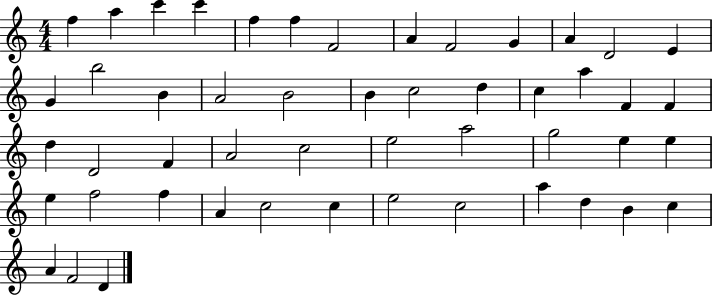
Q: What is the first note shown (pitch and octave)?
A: F5